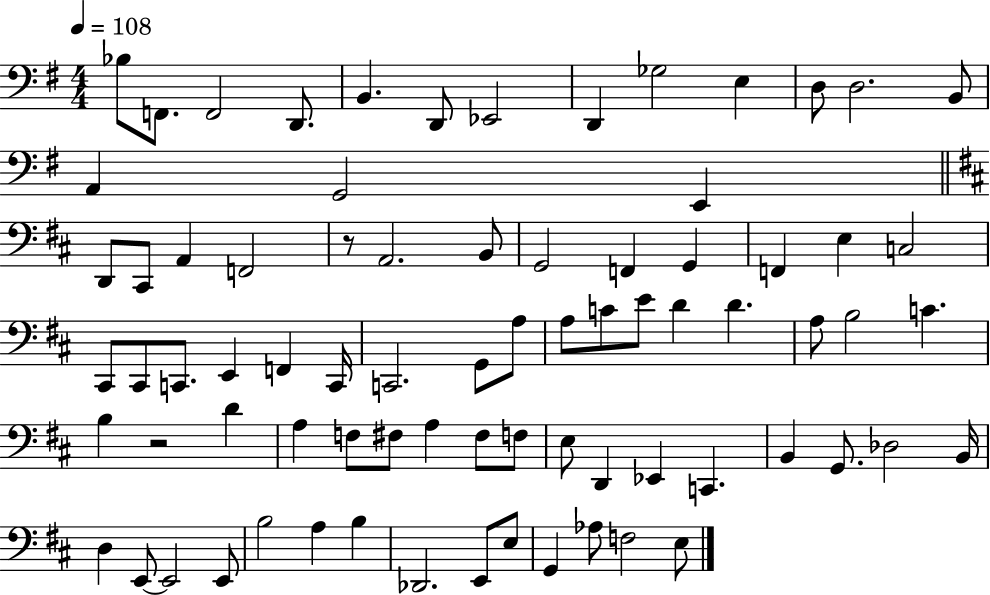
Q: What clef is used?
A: bass